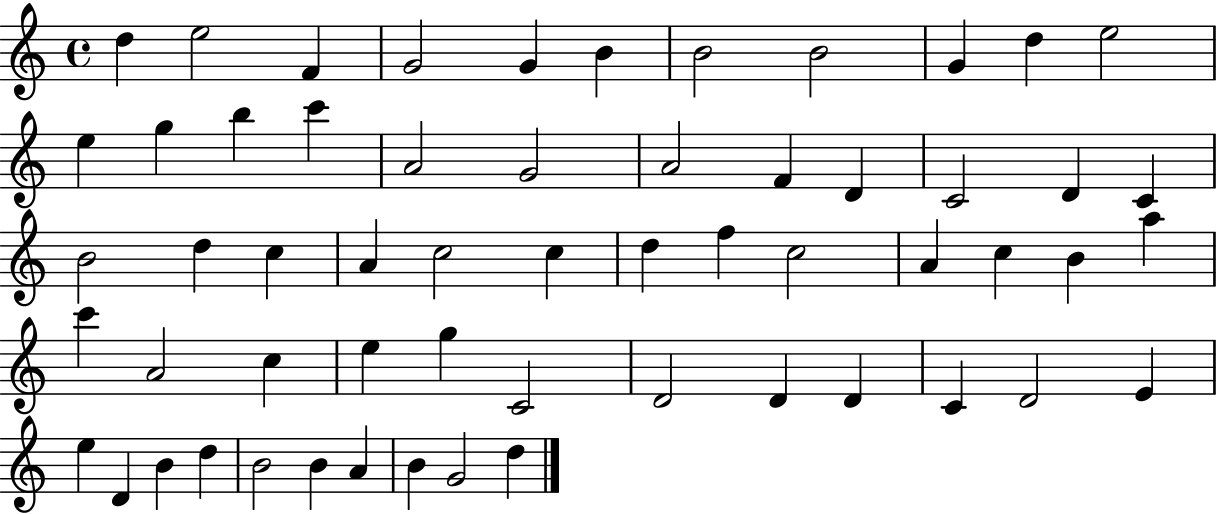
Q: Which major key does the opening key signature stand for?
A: C major